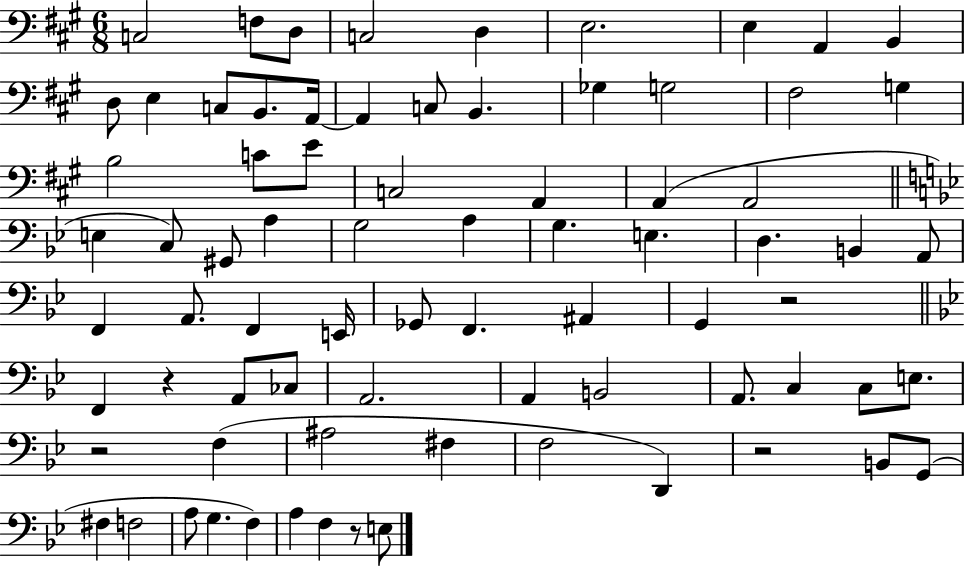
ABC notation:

X:1
T:
M:6/8
L:1/8
K:A clef=bass
=C,4 =F, D, | =C,4 D,2 | E,6 | E,2 A,,2 B,,2 |
D, E,2 =C, B,,3/2 A,,/2- | A,,2 =C, B,,3 | _G,2 =G,4 | F,4 =G,2 |
B,4 =C E | =C,4 A,,2 | (A,,2 A,,4 ||
K:Bb clef=bass
=E,2 C,) ^G,, A,2 | G,4 A,2 | G,3 =E,3 | D,3 =B,,2 A,, |
F,,2 A,,3/2 F,,2 =E,,/2 | _G,, F,,3 ^A,,2 | G,,2 z4 ||
K:Gm clef=bass
F,,2 z2 A,, _C, | A,,6 | A,,2 =B,,4 | A,,3/2 C,2 C, =E,3/2 |
z4 (F,2 | ^A,4 ^F,2 | F,4 D,,2) | z4 =B,, (G,, |
^F,2 =F,4 | A, G,3 F,2) | A,2 F,2 z =E, |]